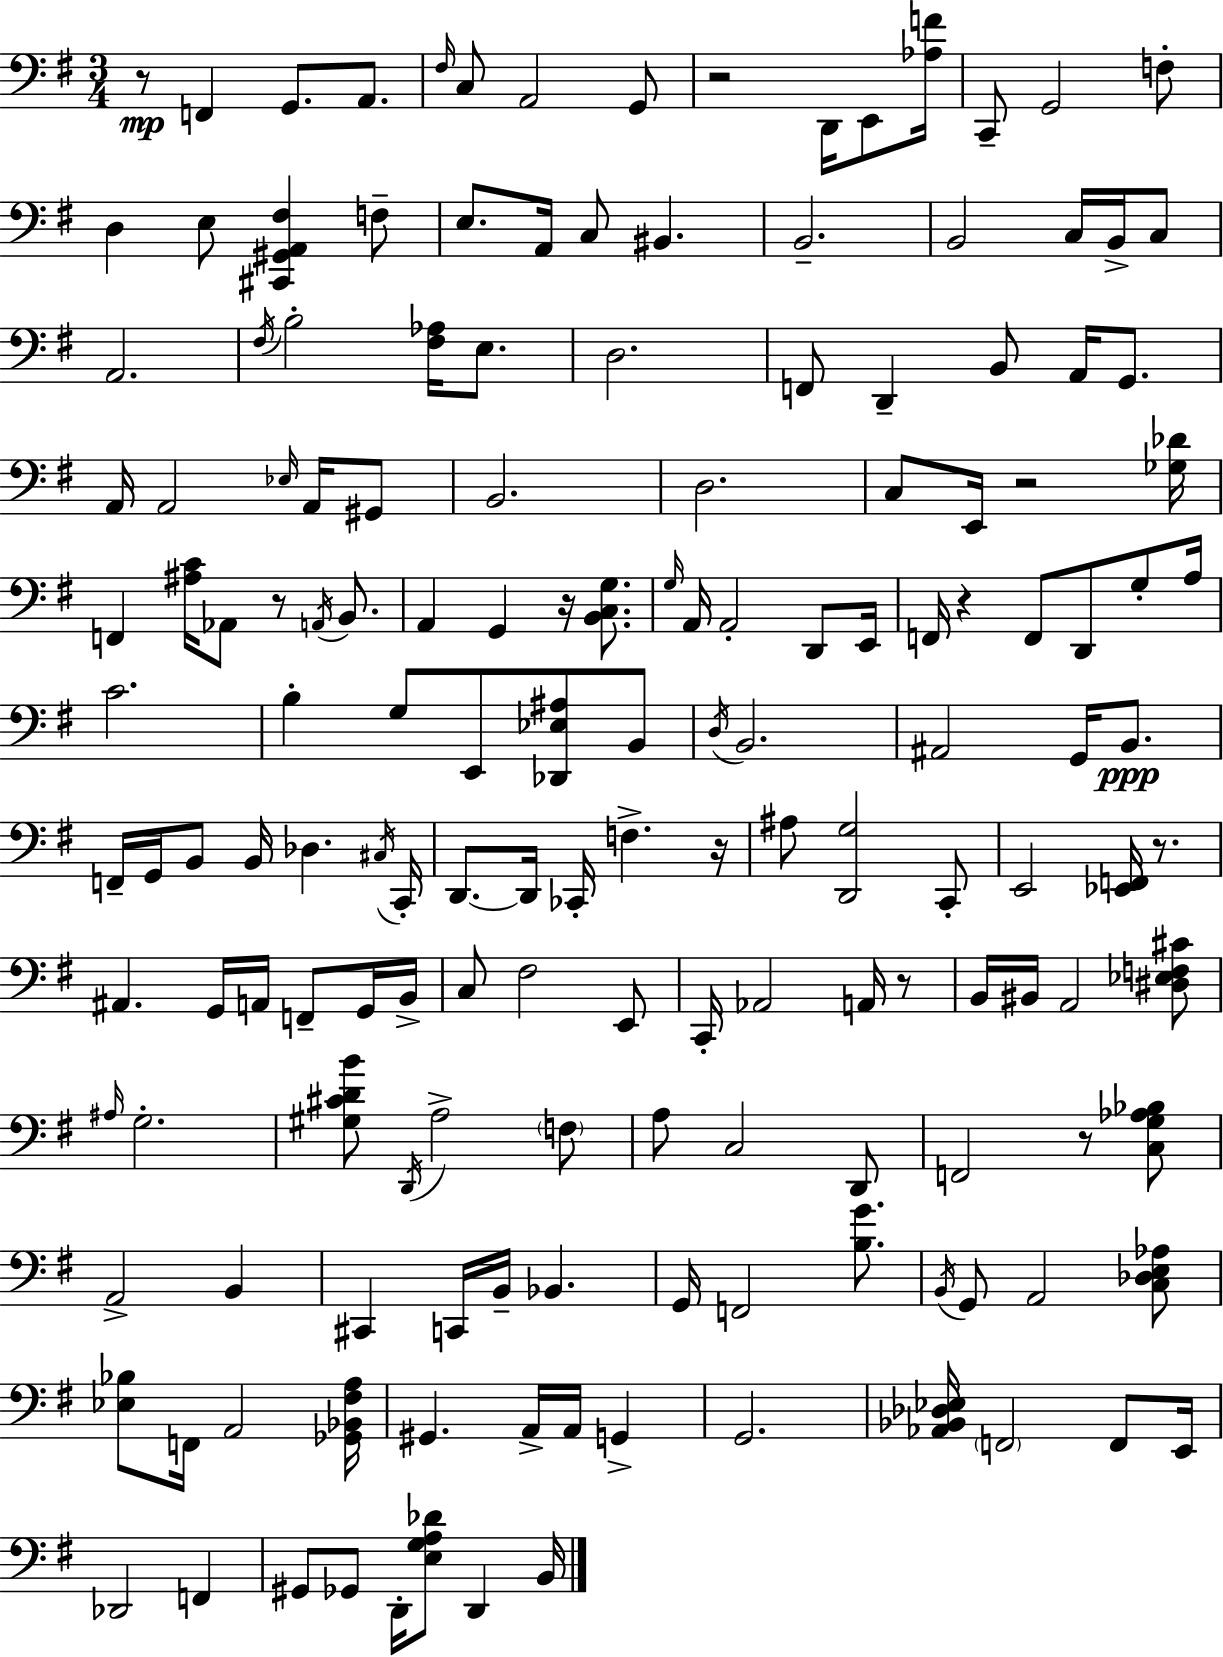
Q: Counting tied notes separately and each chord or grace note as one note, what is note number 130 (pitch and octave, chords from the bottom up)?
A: G2